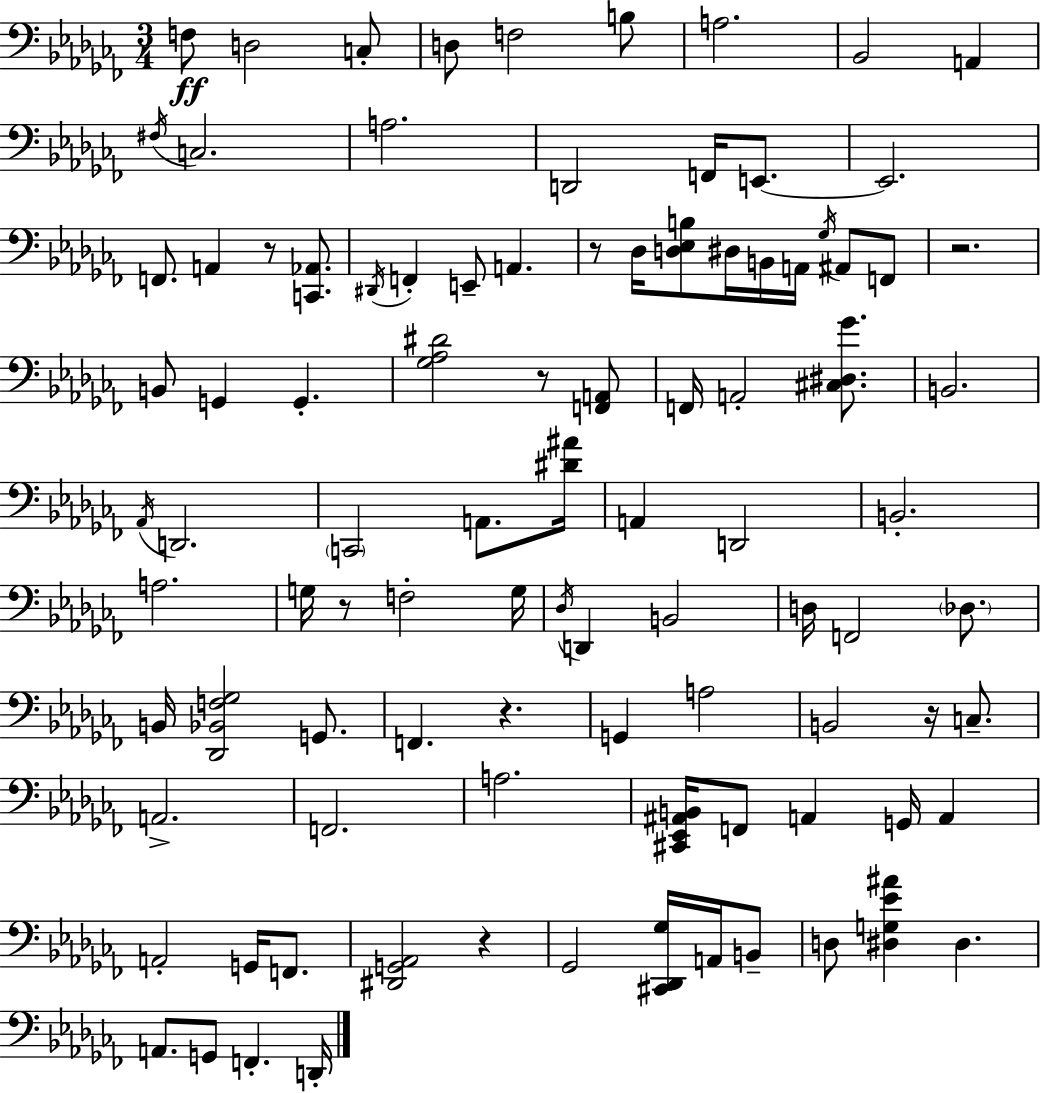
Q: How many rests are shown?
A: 8